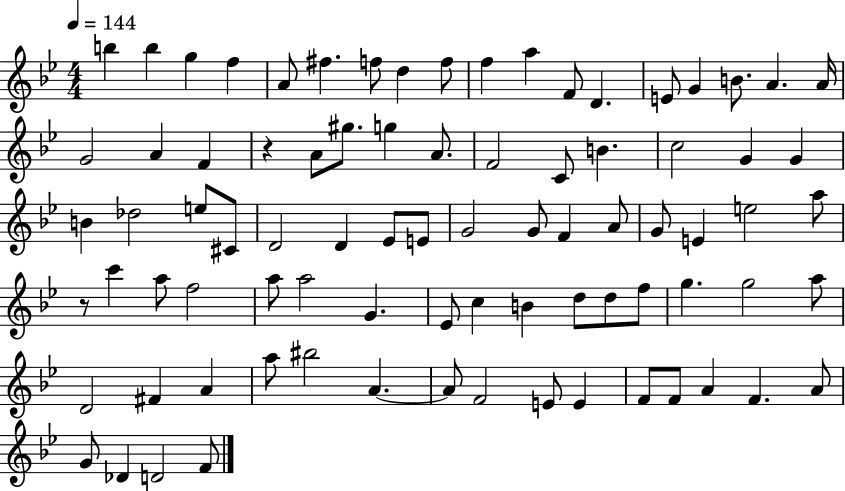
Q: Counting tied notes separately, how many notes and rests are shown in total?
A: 83